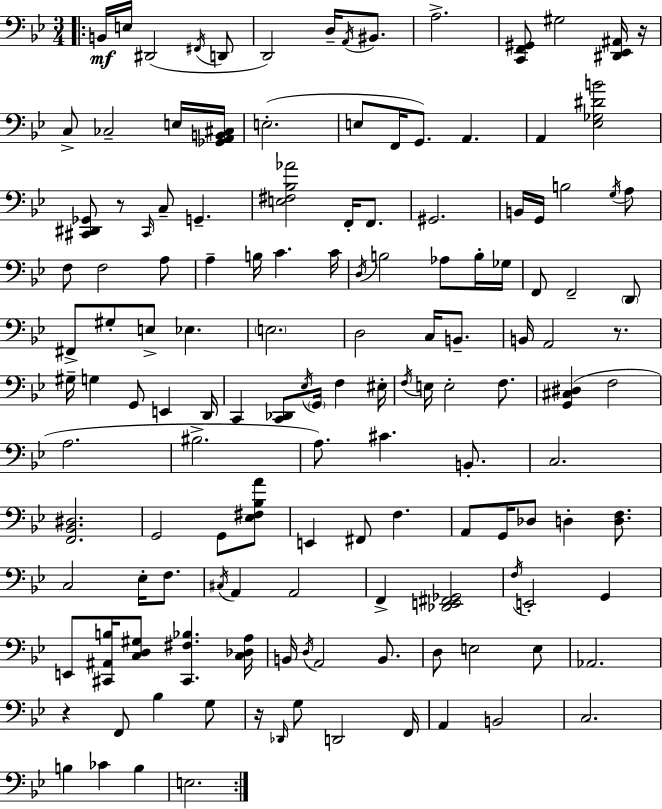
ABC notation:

X:1
T:
M:3/4
L:1/8
K:Gm clef=bass
|: !mf!=B,,/2 =E,/2 (^D,,4 {/^F,,/2} =D,, | D,,4) !tenuto!D,/2 {/A,,/2} ^B,,3/2 | !accent!A,6 | [C,,F,,^G,,] ^G,4 [^D,,E,,^A,,]/2 z/2 |
!accent!C, !tenuto!_C,4 =E,/2 [_G,,A,,=B,,^C,]/2 | (.=E,6 | =E, F,,/2 G,,3/2) A,,3 | A,,2 [E,_G,^D=B]4 |
[^C,,^D,,_G,,] z {^C,,/2} !tenuto!=C, !tenuto!=G,,3 | [=E,^F,B,_A]4 .=F,,/2 =F,,3/2 | ^G,,6 | =B,,/2 G,,/2 =B,4 {/G,/2} A, |
F, F,4 A, | !tenuto!A,2 =B,/2 C3 C/2 | {/D,/2} =B,4 _A, .=B,/2 _G,/2 | F,, !tenuto!F,,4 D,, |
!accent!^F,, .^G, !accent!=E, _E,3 | =E,6 | D,4 C,/2 !tenuto!=B,,3/2 | =B,,/2 A,,4 z3/2 |
!tenuto!^G,/2 =G,2 =G,, =E,,2 D,,/2 | C,,2 [C,,_D,,] {/E,/2} G,,/2 F,2 .^E,/2 | {/F,/2} =E,/2 .=E,4 F,3/2 | ([G,,^C,^D,]2 F,4 |
A,6 | !accent!^B,6 | A,3/2) ^C3 .=B,,3/2 | C,6 |
[F,,B,,^D,]6 | G,,4 G,, [E,^F,B,A] | =E,,2 ^F,, =F,3 | A,, G,,/2 _D, .=D,2 [=D,F,]3/2 |
C,4 .E,/2 F,3/2 | {/^C,/2} A,,2 A,,4 | !accent!F,,2 [_D,,=E,,^F,,_G,,]4 | {/F,/2} .=E,,4 G,,2 |
=E,, [^C,,^A,,=B,]/2 [=C,D,^G,] [^C,,^F,_B,]3 [=C,_D,=A,]/2 | =B,,/2 {/D,/2} A,,4 =B,,3/2 | D, =E,4 =E, | _A,,6 |
z2 F,, B,2 G, | z/2 {_D,,/2} G, =D,,4 F,,/2 | A,,2 =B,,4 | C,6 |
=B,2 _C2 =B,2 | =E,6 :|